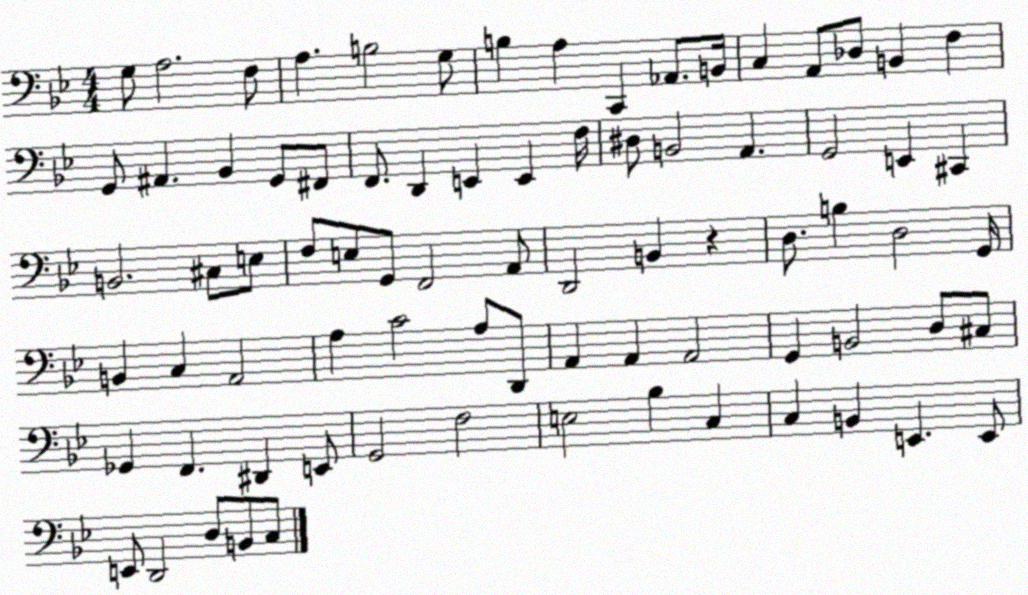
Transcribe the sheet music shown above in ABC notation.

X:1
T:
M:4/4
L:1/8
K:Bb clef=bass
G, A,6 F, | A,3 =B,4 G, | =B,2 A,2 C,,2 _A,,3/2 =B,,/2 | C,2 A,, _D, =B,,2 F,2 |
G,, ^A,,3 B,,2 G,, ^F,, | F,,3/2 D,,2 =E,,2 =E,,2 F,/2 | ^D, =B,,4 A,,3 | G,,4 =E,,2 ^C,,2 |
=B,,6 ^C, =E, | F, =E, G,, F,,4 A,, | D,,4 =B,,2 z2 | D,3/2 =B,2 D,4 G,,/2 |
=B,,2 C,2 A,,4 | A,2 C4 A, D,, | A,,2 A,,2 A,,4 | G,,2 =B,,4 D, ^C, |
_G,,2 F,,3 ^D,,2 =E,, | G,,4 F,4 | =E,4 B,2 C,2 | C,2 =B,,2 =E,,3 =E,, |
=E,, D,,4 D, =B,, C, |]